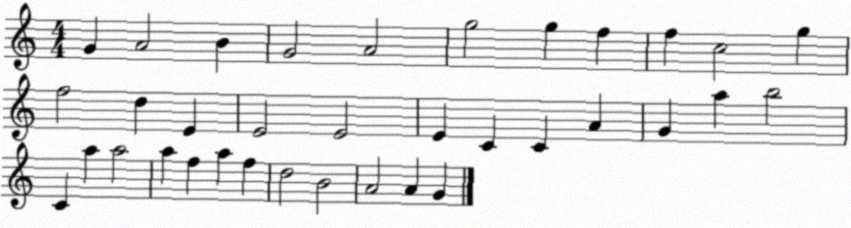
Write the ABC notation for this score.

X:1
T:
M:4/4
L:1/8
K:C
G2 A4 B2 | G4 A4 | g4 g2 f2 | f2 c4 g2 |
f4 d2 E2 | E4 E4 | E2 C2 C2 A2 | G2 a2 b4 |
C2 a2 a4 | a2 f2 a2 f2 | d4 B4 | A4 A2 G2 |]